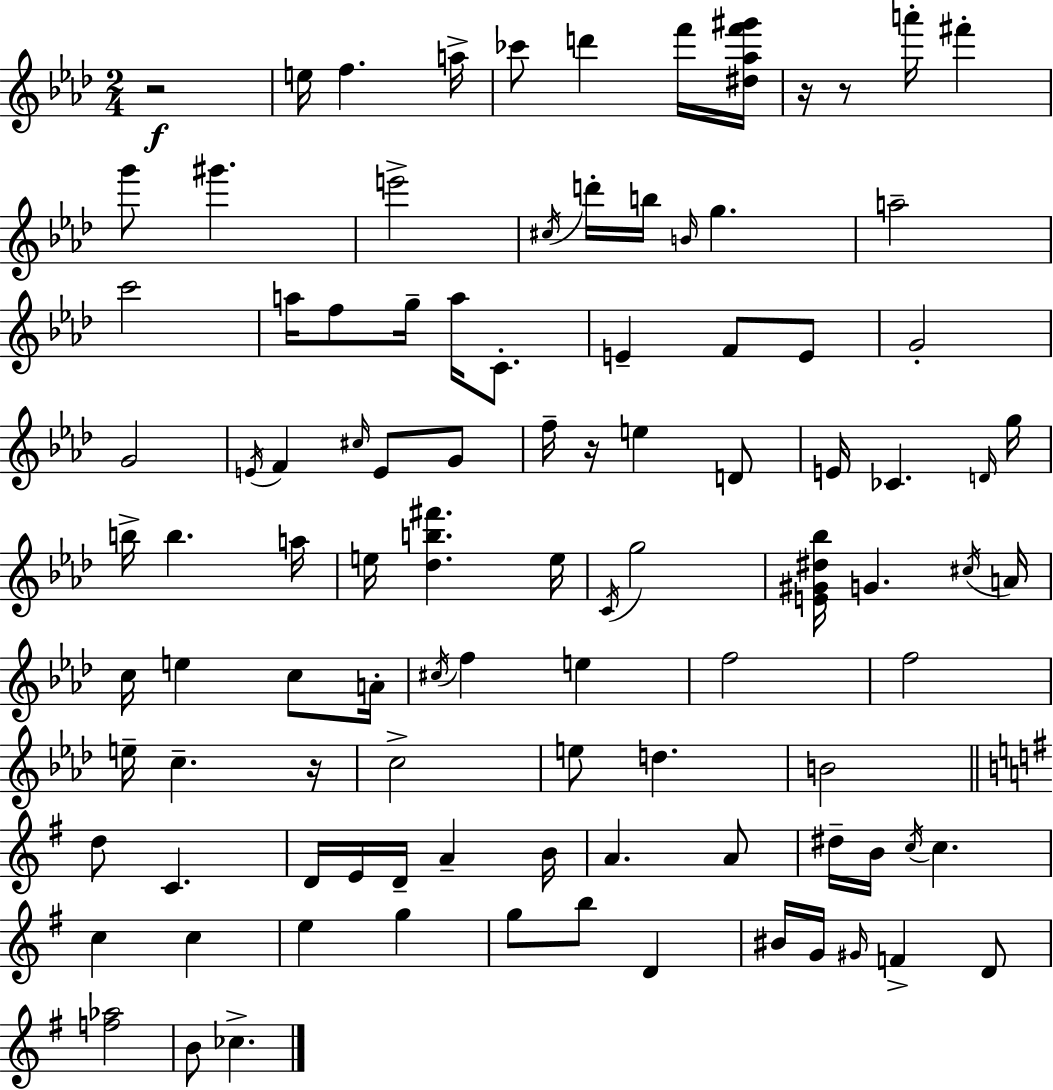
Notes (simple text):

R/h E5/s F5/q. A5/s Cb6/e D6/q F6/s [D#5,Ab5,F6,G#6]/s R/s R/e A6/s F#6/q G6/e G#6/q. E6/h {C#5/s} D6/s B5/s {B4/s} G5/q. A5/h C6/h A5/s F5/e G5/s A5/s C4/e. E4/q F4/e E4/e G4/h G4/h {E4/s} F4/q {C#5/s} E4/e G4/e F5/s R/s E5/q D4/e E4/s Cb4/q. {D4/s} G5/s B5/s B5/q. A5/s E5/s [Db5,B5,F#6]/q. E5/s {C4/s} G5/h [E4,G#4,D#5,Bb5]/s G4/q. {C#5/s} A4/s C5/s E5/q C5/e A4/s {C#5/s} F5/q E5/q F5/h F5/h E5/s C5/q. R/s C5/h E5/e D5/q. B4/h D5/e C4/q. D4/s E4/s D4/s A4/q B4/s A4/q. A4/e D#5/s B4/s {C5/s} C5/q. C5/q C5/q E5/q G5/q G5/e B5/e D4/q B#4/s G4/s {G#4/s} F4/q D4/e [F5,Ab5]/h B4/e Cb5/q.